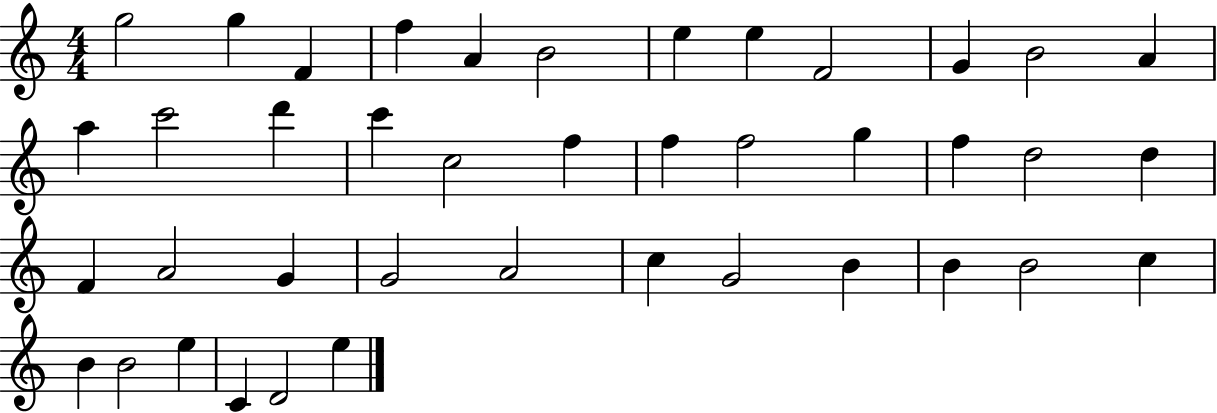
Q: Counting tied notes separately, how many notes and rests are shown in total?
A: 41